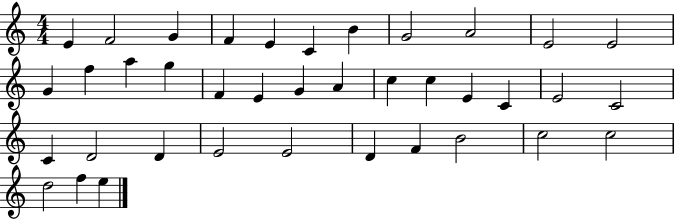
X:1
T:
M:4/4
L:1/8
K:C
E2 F4 G2 | F2 E2 C2 B2 | G4 A4 | E4 E4 |
G2 f2 a2 g2 | F2 E2 G2 A2 | c2 c2 E2 C2 | E4 C4 |
C2 D4 D2 | E4 E4 | D2 F2 B4 | c4 c4 |
d4 f2 e2 |]